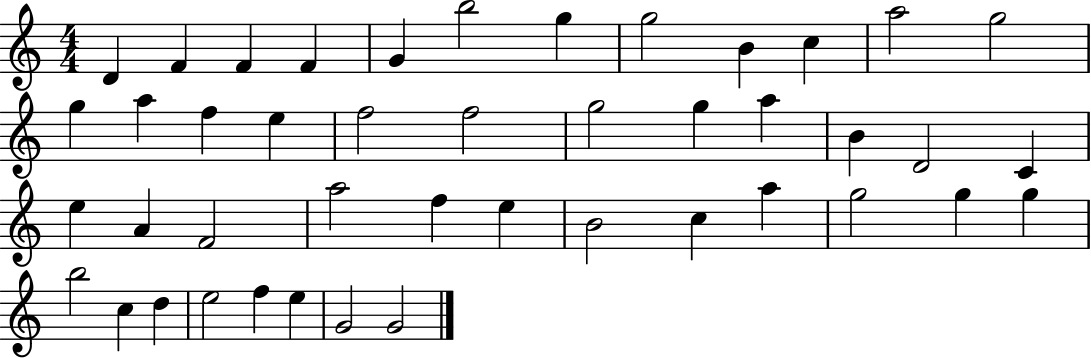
D4/q F4/q F4/q F4/q G4/q B5/h G5/q G5/h B4/q C5/q A5/h G5/h G5/q A5/q F5/q E5/q F5/h F5/h G5/h G5/q A5/q B4/q D4/h C4/q E5/q A4/q F4/h A5/h F5/q E5/q B4/h C5/q A5/q G5/h G5/q G5/q B5/h C5/q D5/q E5/h F5/q E5/q G4/h G4/h